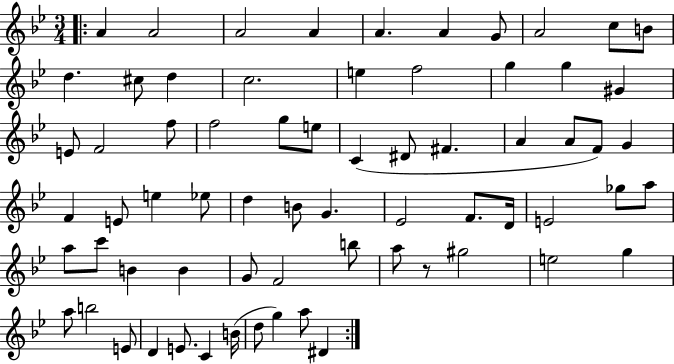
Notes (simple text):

A4/q A4/h A4/h A4/q A4/q. A4/q G4/e A4/h C5/e B4/e D5/q. C#5/e D5/q C5/h. E5/q F5/h G5/q G5/q G#4/q E4/e F4/h F5/e F5/h G5/e E5/e C4/q D#4/e F#4/q. A4/q A4/e F4/e G4/q F4/q E4/e E5/q Eb5/e D5/q B4/e G4/q. Eb4/h F4/e. D4/s E4/h Gb5/e A5/e A5/e C6/e B4/q B4/q G4/e F4/h B5/e A5/e R/e G#5/h E5/h G5/q A5/e B5/h E4/e D4/q E4/e. C4/q B4/s D5/e G5/q A5/e D#4/q